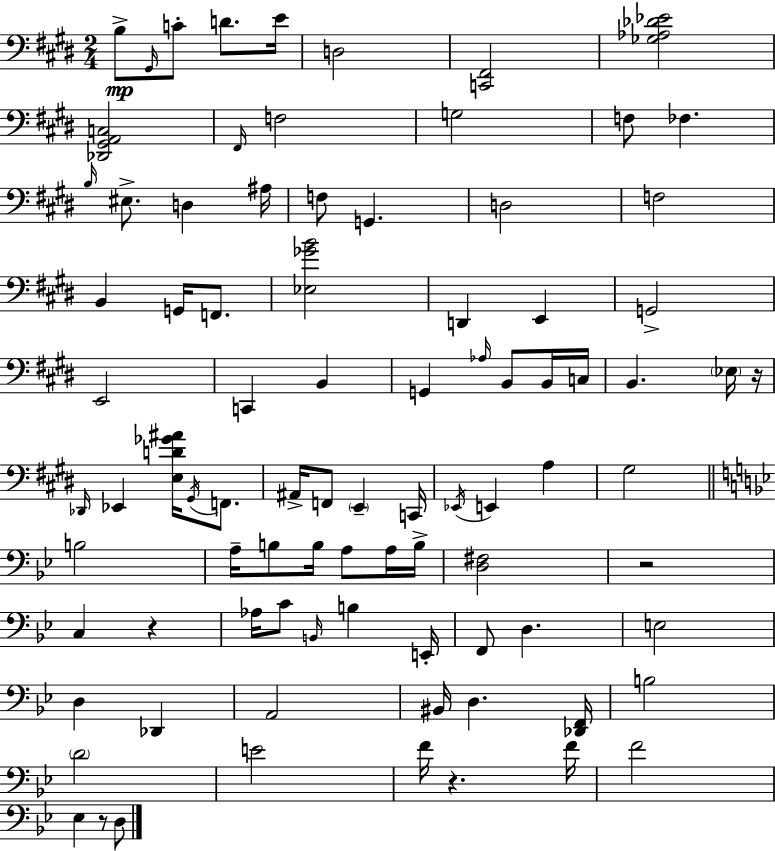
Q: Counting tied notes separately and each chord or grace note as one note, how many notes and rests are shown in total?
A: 88